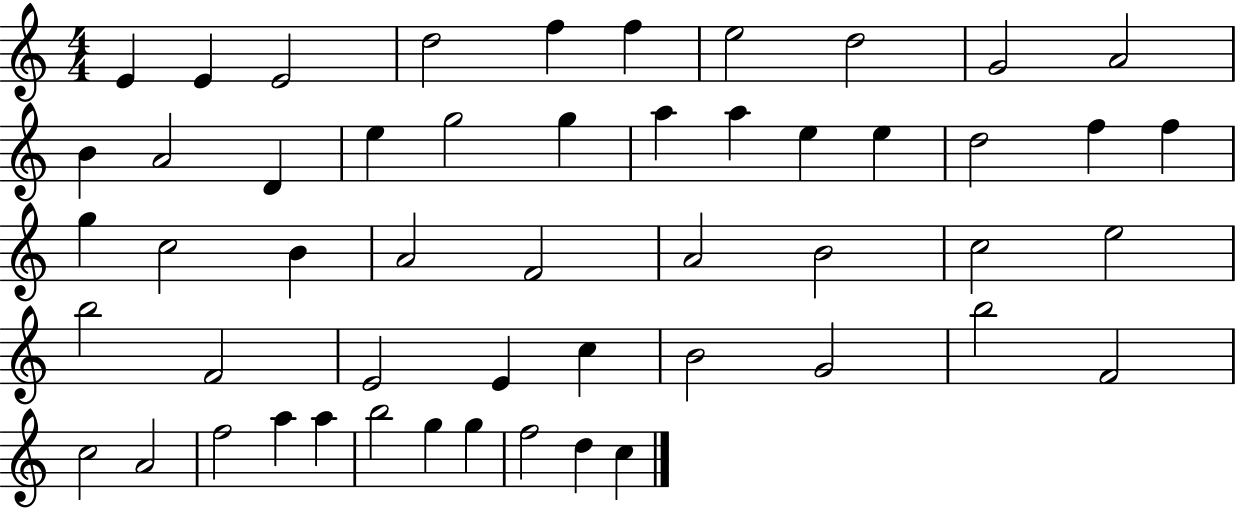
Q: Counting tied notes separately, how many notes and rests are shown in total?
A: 52